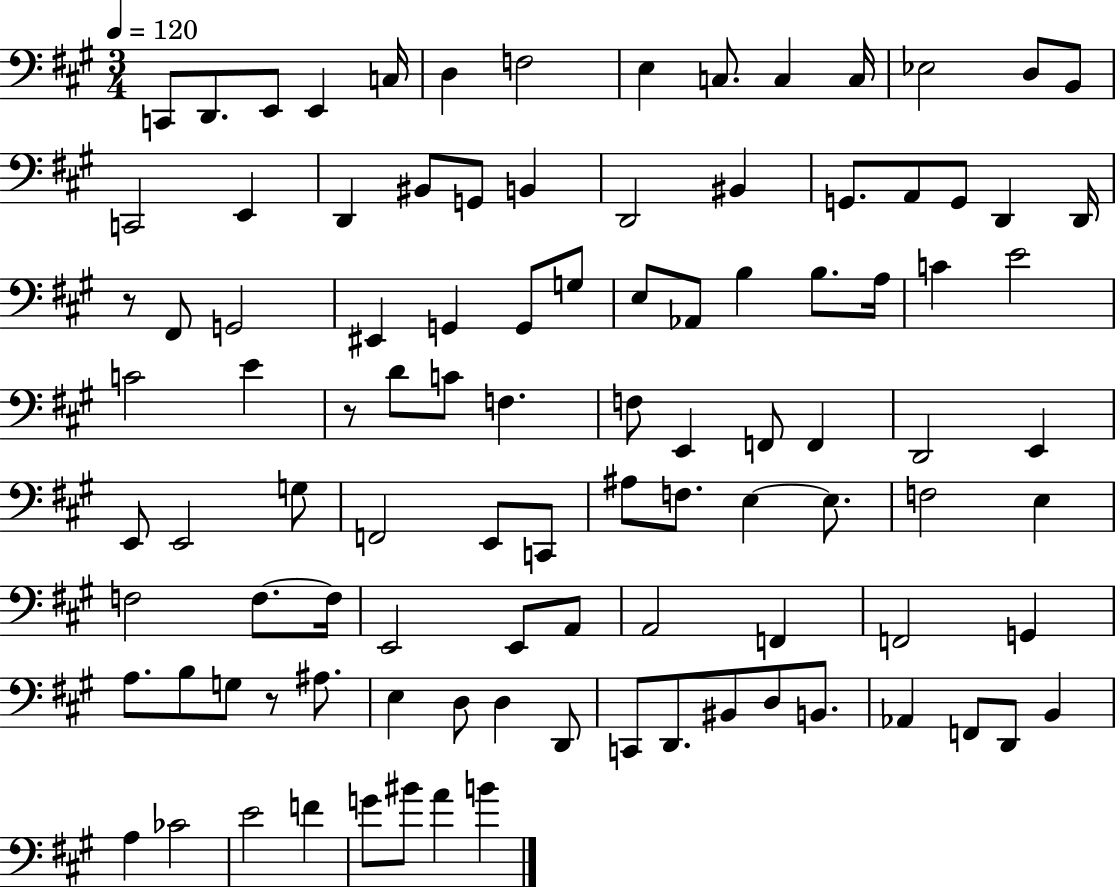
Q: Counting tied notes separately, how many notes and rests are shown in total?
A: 101